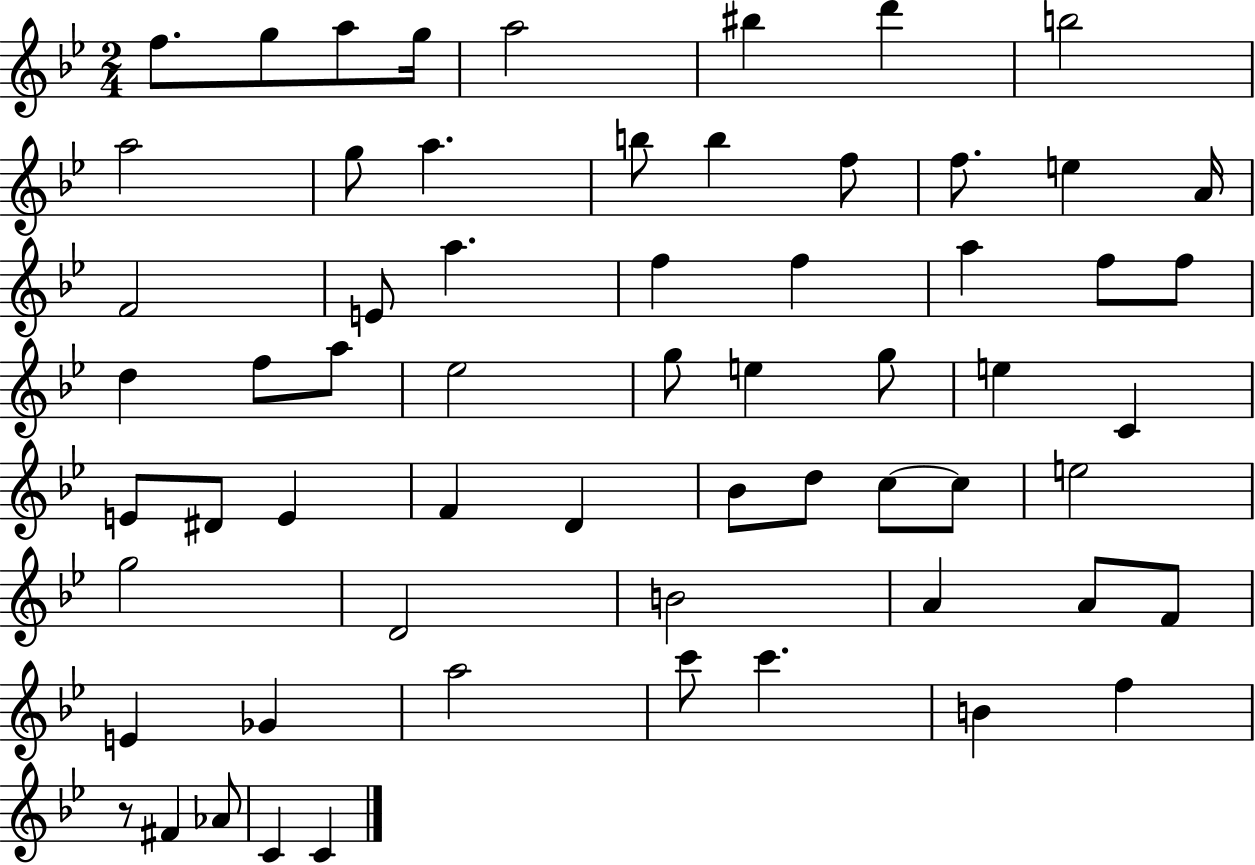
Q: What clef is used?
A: treble